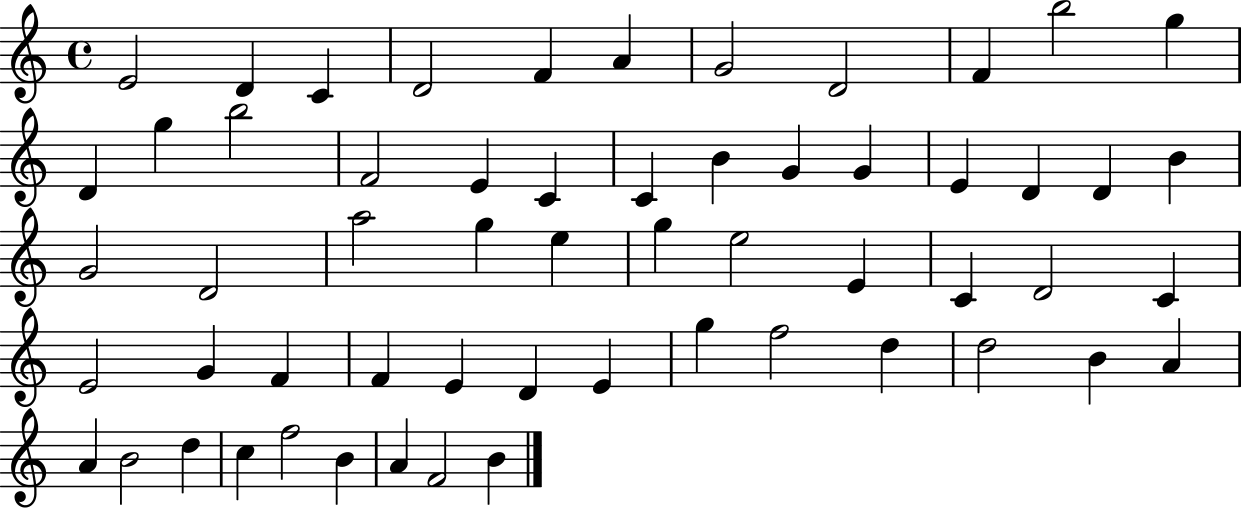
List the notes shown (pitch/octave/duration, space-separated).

E4/h D4/q C4/q D4/h F4/q A4/q G4/h D4/h F4/q B5/h G5/q D4/q G5/q B5/h F4/h E4/q C4/q C4/q B4/q G4/q G4/q E4/q D4/q D4/q B4/q G4/h D4/h A5/h G5/q E5/q G5/q E5/h E4/q C4/q D4/h C4/q E4/h G4/q F4/q F4/q E4/q D4/q E4/q G5/q F5/h D5/q D5/h B4/q A4/q A4/q B4/h D5/q C5/q F5/h B4/q A4/q F4/h B4/q